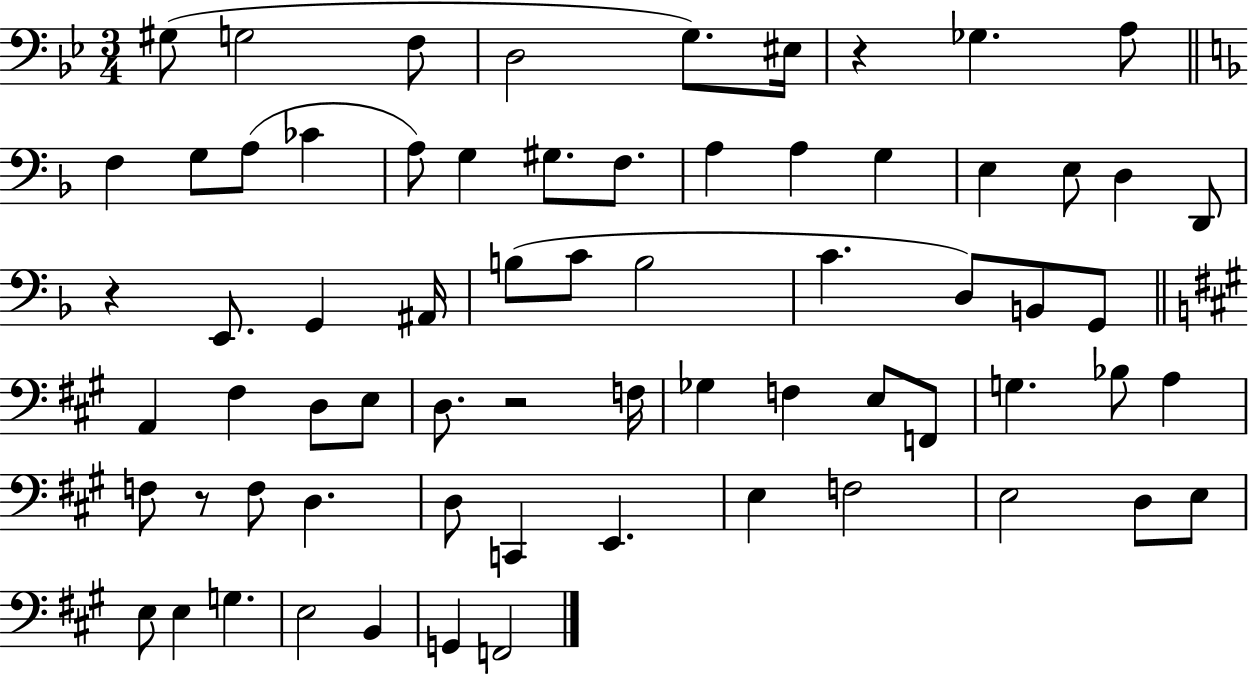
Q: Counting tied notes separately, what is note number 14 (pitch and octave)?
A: G3